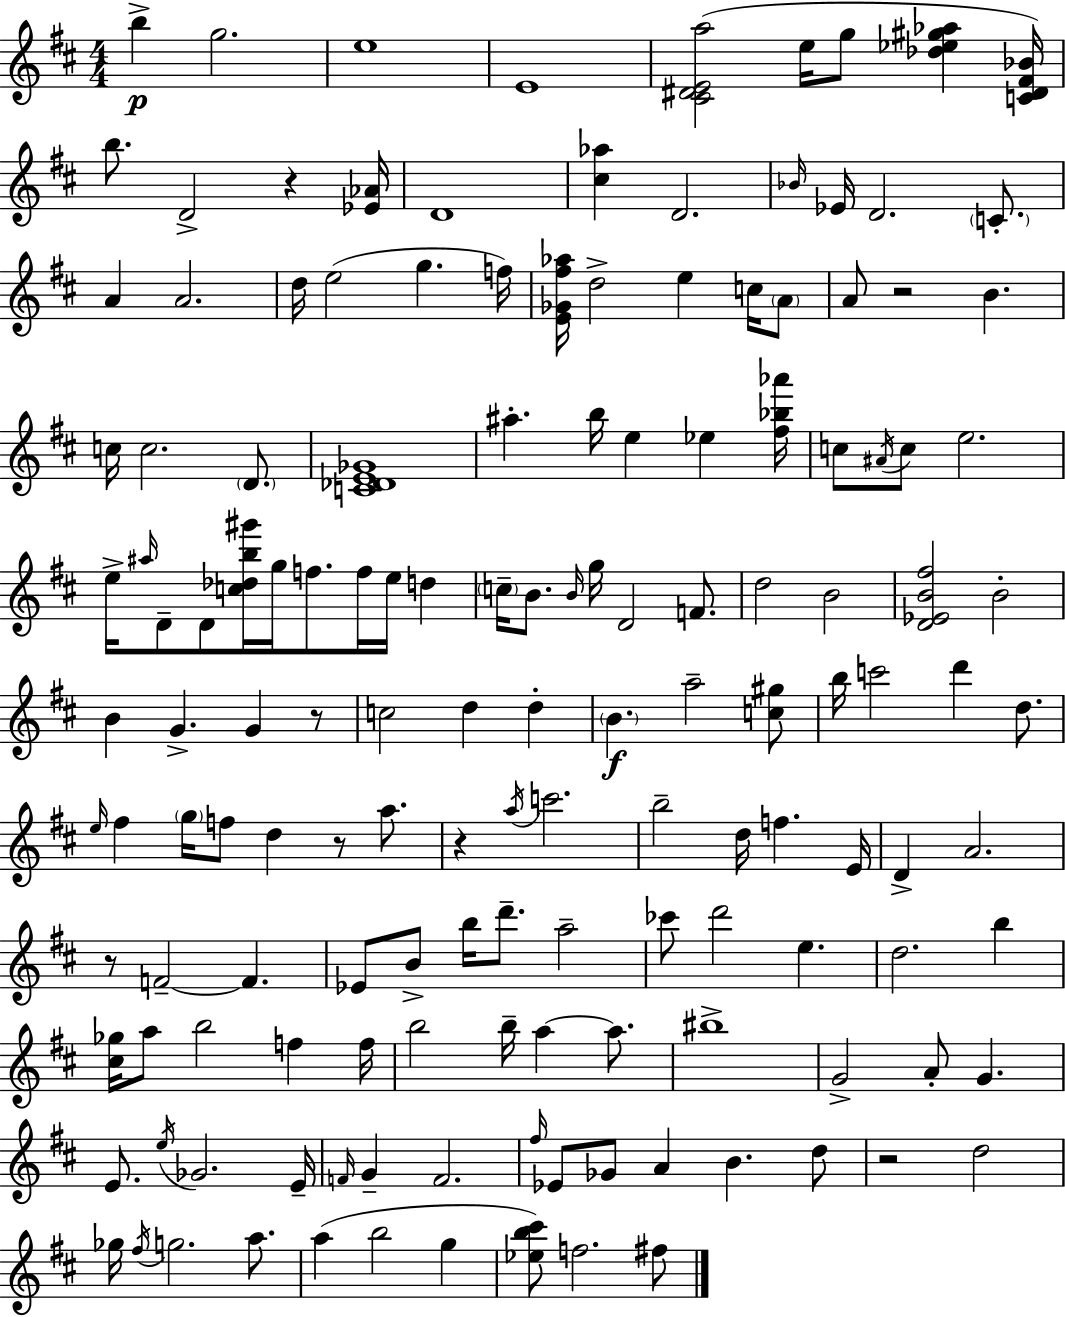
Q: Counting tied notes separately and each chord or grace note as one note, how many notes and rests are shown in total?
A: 148